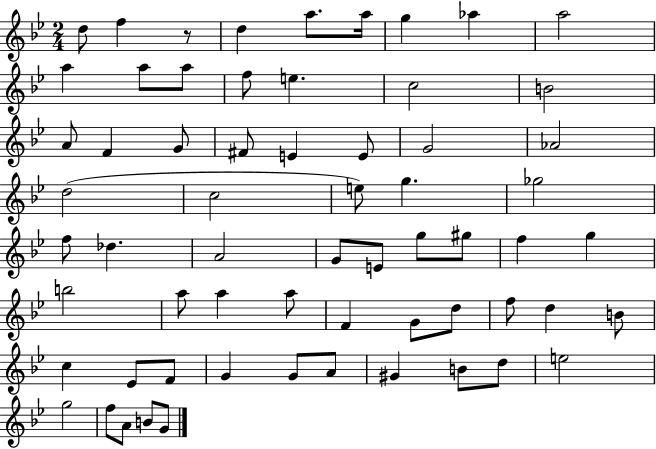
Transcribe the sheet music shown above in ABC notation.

X:1
T:
M:2/4
L:1/8
K:Bb
d f2 z | d2 a3/2 a/2 | g2 _a2 | a4 |
a2 a a | f =e3 | c4 | =B4 |
A F2 G | ^F =E2 =E | G4 | _A4 |
(d4 | c4 | =e) g3 | _g4 |
f _d3 | A4 | G =E g ^g | f2 g2 |
=b4 | a a2 a | F2 G d | f d2 =B |
c2 E F | G2 G A | ^G2 =B d | =e4 |
g4 | f A =B G |]